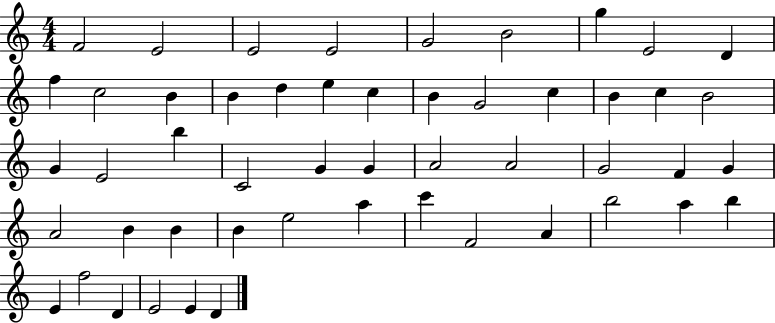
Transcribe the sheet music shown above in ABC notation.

X:1
T:
M:4/4
L:1/8
K:C
F4 E4 | E4 E4 | G4 B4 | g2 E4 D2 |
f2 c4 B2 | B2 d2 e2 c2 | B2 G4 c2 | B2 c2 B4 |
G2 E4 b2 | C4 G2 G2 | A4 A4 | G4 F2 G2 |
A4 B2 B2 | B2 e4 a2 | c'2 F4 A2 | b4 a2 b2 |
E2 f4 D2 | E4 E2 D2 |]